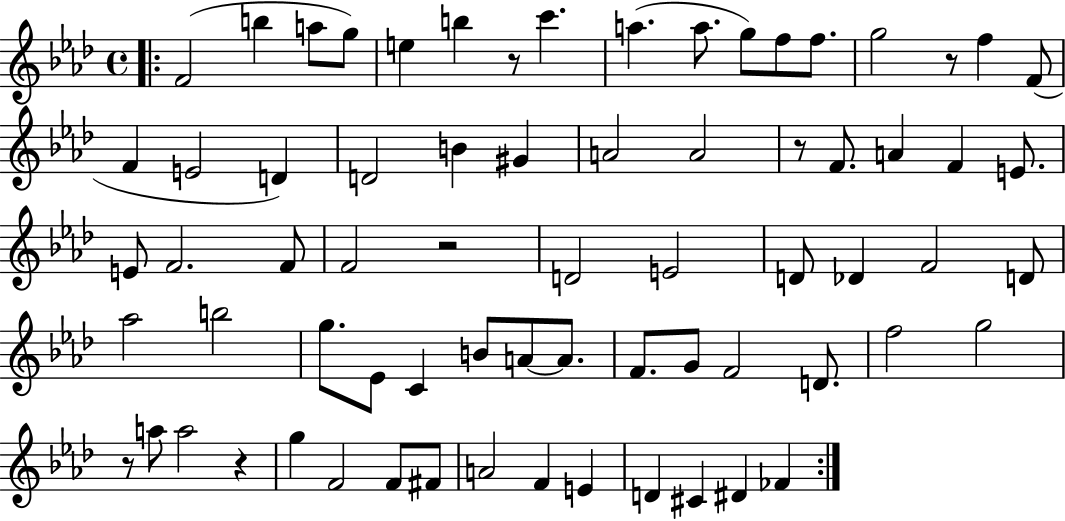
{
  \clef treble
  \time 4/4
  \defaultTimeSignature
  \key aes \major
  \repeat volta 2 { \bar ".|:" f'2( b''4 a''8 g''8) | e''4 b''4 r8 c'''4. | a''4.( a''8. g''8) f''8 f''8. | g''2 r8 f''4 f'8( | \break f'4 e'2 d'4) | d'2 b'4 gis'4 | a'2 a'2 | r8 f'8. a'4 f'4 e'8. | \break e'8 f'2. f'8 | f'2 r2 | d'2 e'2 | d'8 des'4 f'2 d'8 | \break aes''2 b''2 | g''8. ees'8 c'4 b'8 a'8~ a'8. | f'8. g'8 f'2 d'8. | f''2 g''2 | \break r8 a''8 a''2 r4 | g''4 f'2 f'8 fis'8 | a'2 f'4 e'4 | d'4 cis'4 dis'4 fes'4 | \break }
}